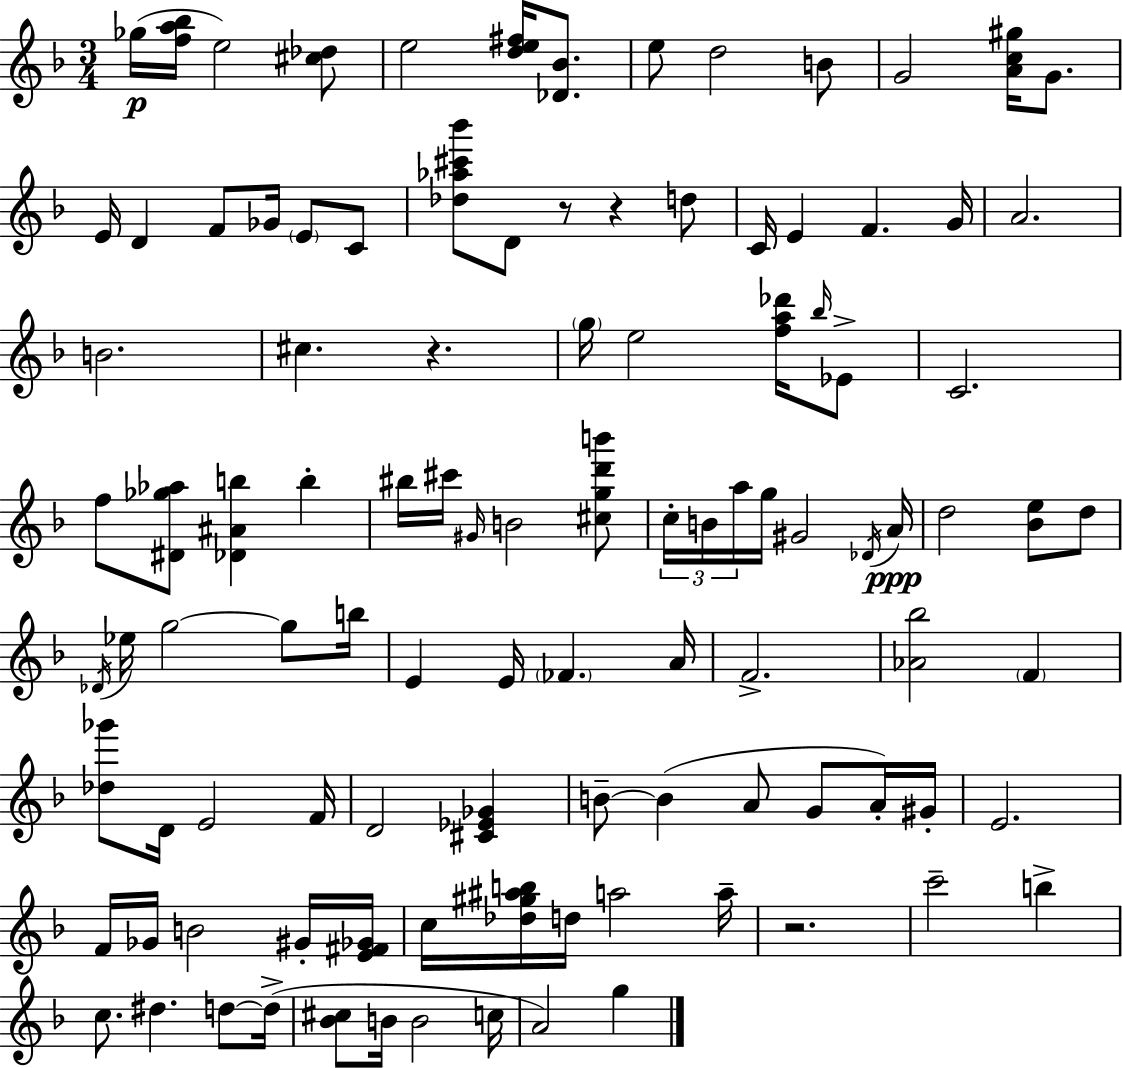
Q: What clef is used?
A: treble